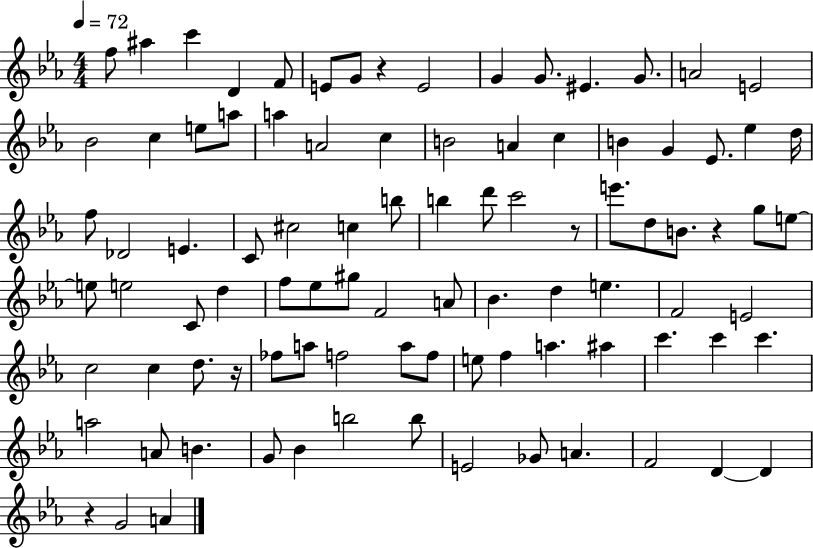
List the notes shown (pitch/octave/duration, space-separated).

F5/e A#5/q C6/q D4/q F4/e E4/e G4/e R/q E4/h G4/q G4/e. E#4/q. G4/e. A4/h E4/h Bb4/h C5/q E5/e A5/e A5/q A4/h C5/q B4/h A4/q C5/q B4/q G4/q Eb4/e. Eb5/q D5/s F5/e Db4/h E4/q. C4/e C#5/h C5/q B5/e B5/q D6/e C6/h R/e E6/e. D5/e B4/e. R/q G5/e E5/e E5/e E5/h C4/e D5/q F5/e Eb5/e G#5/e F4/h A4/e Bb4/q. D5/q E5/q. F4/h E4/h C5/h C5/q D5/e. R/s Fb5/e A5/e F5/h A5/e F5/e E5/e F5/q A5/q. A#5/q C6/q. C6/q C6/q. A5/h A4/e B4/q. G4/e Bb4/q B5/h B5/e E4/h Gb4/e A4/q. F4/h D4/q D4/q R/q G4/h A4/q